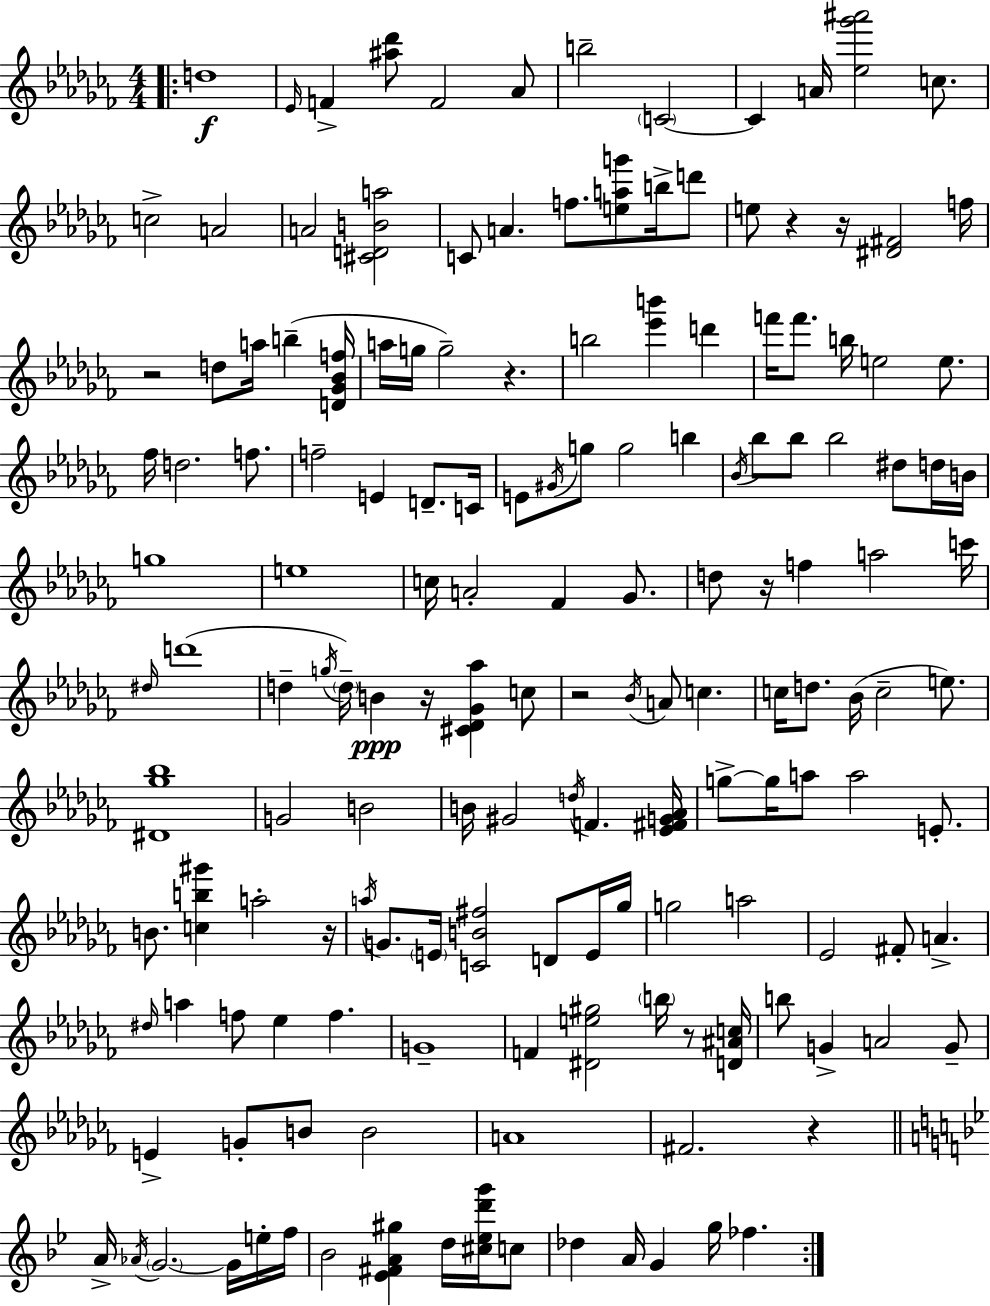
{
  \clef treble
  \numericTimeSignature
  \time 4/4
  \key aes \minor
  \repeat volta 2 { \bar ".|:" d''1\f | \grace { ees'16 } f'4-> <ais'' des'''>8 f'2 aes'8 | b''2-- \parenthesize c'2~ | c'4 a'16 <ees'' ges''' ais'''>2 c''8. | \break c''2-> a'2 | a'2 <cis' d' b' a''>2 | c'8 a'4. f''8. <e'' a'' g'''>8 b''16-> d'''8 | e''8 r4 r16 <dis' fis'>2 f''16 | \break r2 d''8 a''16 b''4--( <d' ges' bes' f''>16 | a''16 g''16 g''2--) r4. | b''2 <ees''' b'''>4 d'''4 | f'''16 f'''8. b''16 e''2 e''8. | \break fes''16 d''2. f''8. | f''2-- e'4 d'8.-- c'16 | e'8 \acciaccatura { gis'16 } g''8 g''2 b''4 | \acciaccatura { bes'16 } bes''8 bes''8 bes''2 dis''8 d''16 b'16 | \break g''1 | e''1 | c''16 a'2-. fes'4 ges'8. | d''8 r16 f''4 a''2 c'''16 | \break \grace { dis''16 } d'''1( | d''4-- \acciaccatura { g''16 } \parenthesize d''16--) b'4\ppp r16 <cis' des' ges' aes''>4 c''8 | r2 \acciaccatura { bes'16 } a'8 c''4. | c''16 d''8. bes'16( c''2-- e''8.) | \break <dis' ges'' bes''>1 | g'2 b'2 | b'16 gis'2 \acciaccatura { d''16 } f'4. <ees' fis' g' aes'>16 | g''8->~ g''16 a''8 a''2 e'8.-. | \break b'8. <c'' b'' gis'''>4 a''2-. r16 | \acciaccatura { a''16 } g'8. \parenthesize e'16 <c' b' fis''>2 d'8 e'16 ges''16 | g''2 a''2 | ees'2 fis'8-. a'4.-> | \break \grace { dis''16 } a''4 f''8 ees''4 f''4. | g'1-- | f'4 <dis' e'' gis''>2 \parenthesize b''16 r8 <d' ais' c''>16 | b''8 g'4-> a'2 g'8-- | \break e'4-> g'8-. b'8 b'2 | a'1 | fis'2. r4 | \bar "||" \break \key g \minor a'16-> \acciaccatura { aes'16 } \parenthesize g'2.~ g'16 e''16-. f''16 | bes'2 <ees' fis' a' gis''>4 d''16 <cis'' ees'' d''' g'''>16 c''8 | des''4 a'16 g'4 g''16 fes''4. | }
}